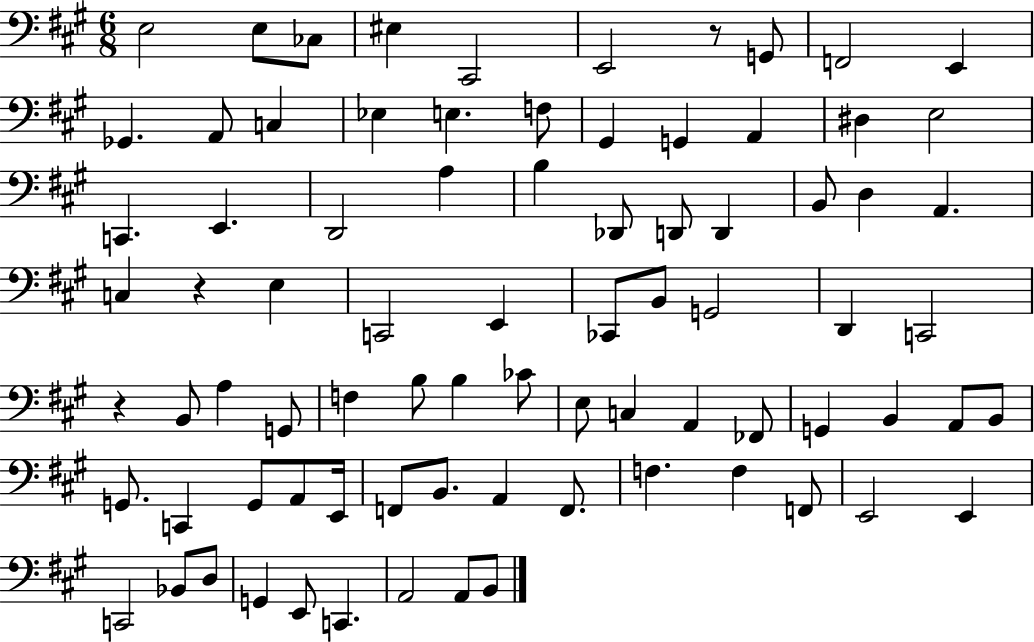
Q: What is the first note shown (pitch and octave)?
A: E3